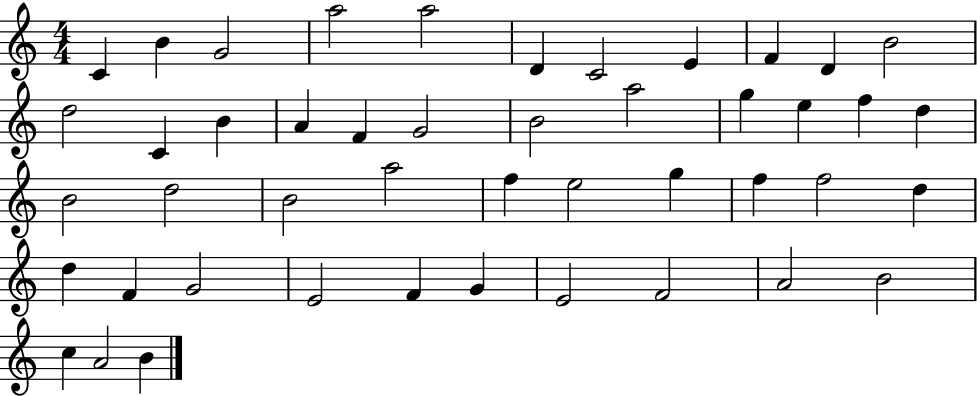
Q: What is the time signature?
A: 4/4